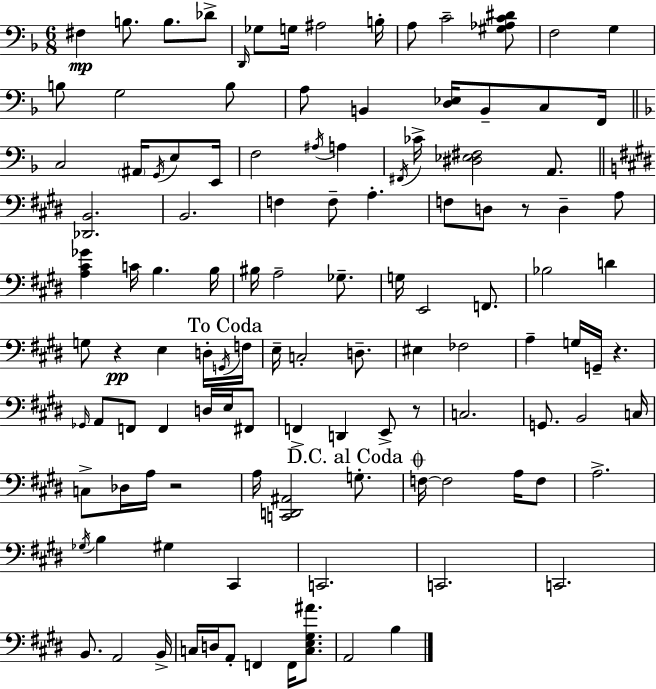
F#3/q B3/e. B3/e. Db4/e {D2/s} Gb3/e G3/s A#3/h B3/s A3/e C4/h [G#3,Ab3,C4,D#4]/e F3/h G3/q B3/e G3/h B3/e A3/e B2/q [D3,Eb3]/s B2/e C3/e F2/s C3/h A#2/s {G2/s} E3/e E2/s F3/h {A#3/s} A3/q {F#2/s} Cb4/s [D#3,Eb3,F#3]/h A2/e. [Db2,B2]/h. B2/h. F3/q F3/e A3/q. F3/e D3/e R/e D3/q A3/e [A3,C#4,Gb4]/q C4/s B3/q. B3/s B#3/s A3/h Gb3/e. G3/s E2/h F2/e. Bb3/h D4/q G3/e R/q E3/q D3/s {G2/s} F3/s E3/s C3/h D3/e. E#3/q Fb3/h A3/q G3/s G2/s R/q. {Gb2/s} A2/e F2/e F2/q D3/s E3/s F#2/e F2/q D2/q E2/e R/e C3/h. G2/e. B2/h C3/s C3/e Db3/s A3/s R/h A3/s [C2,D2,A#2]/h G3/e. F3/s F3/h A3/s F3/e A3/h. {Gb3/s} B3/q G#3/q C#2/q C2/h. C2/h. C2/h. B2/e. A2/h B2/s C3/s D3/s A2/e F2/q F2/s [C3,E3,G#3,A#4]/e. A2/h B3/q